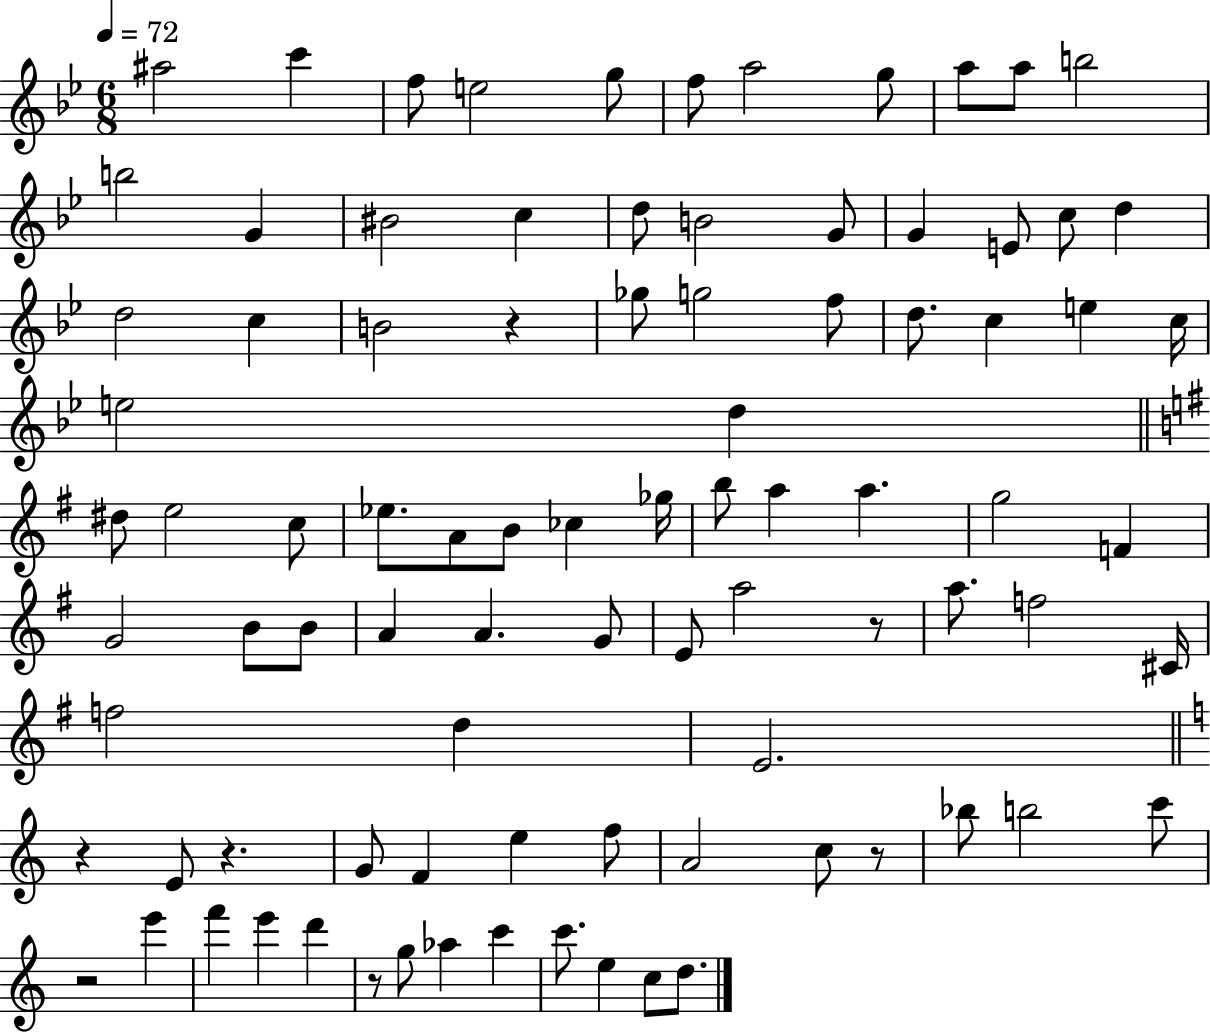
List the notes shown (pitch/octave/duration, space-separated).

A#5/h C6/q F5/e E5/h G5/e F5/e A5/h G5/e A5/e A5/e B5/h B5/h G4/q B#4/h C5/q D5/e B4/h G4/e G4/q E4/e C5/e D5/q D5/h C5/q B4/h R/q Gb5/e G5/h F5/e D5/e. C5/q E5/q C5/s E5/h D5/q D#5/e E5/h C5/e Eb5/e. A4/e B4/e Cb5/q Gb5/s B5/e A5/q A5/q. G5/h F4/q G4/h B4/e B4/e A4/q A4/q. G4/e E4/e A5/h R/e A5/e. F5/h C#4/s F5/h D5/q E4/h. R/q E4/e R/q. G4/e F4/q E5/q F5/e A4/h C5/e R/e Bb5/e B5/h C6/e R/h E6/q F6/q E6/q D6/q R/e G5/e Ab5/q C6/q C6/e. E5/q C5/e D5/e.